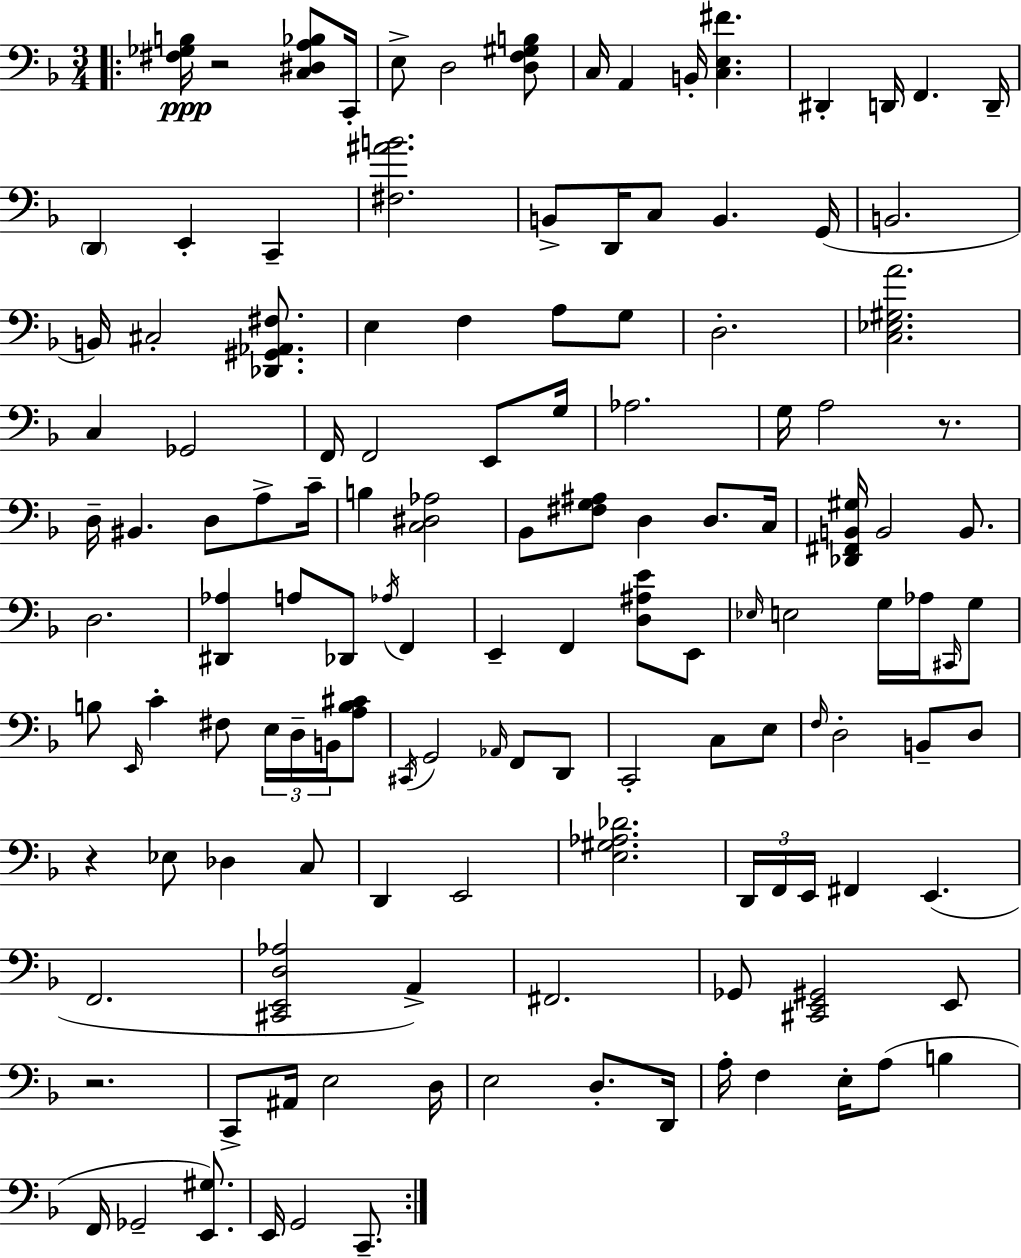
[F#3,Gb3,B3]/s R/h [C3,D#3,A3,Bb3]/e C2/s E3/e D3/h [D3,F3,G#3,B3]/e C3/s A2/q B2/s [C3,E3,F#4]/q. D#2/q D2/s F2/q. D2/s D2/q E2/q C2/q [F#3,A#4,B4]/h. B2/e D2/s C3/e B2/q. G2/s B2/h. B2/s C#3/h [Db2,G#2,Ab2,F#3]/e. E3/q F3/q A3/e G3/e D3/h. [C3,Eb3,G#3,A4]/h. C3/q Gb2/h F2/s F2/h E2/e G3/s Ab3/h. G3/s A3/h R/e. D3/s B#2/q. D3/e A3/e C4/s B3/q [C3,D#3,Ab3]/h Bb2/e [F#3,G3,A#3]/e D3/q D3/e. C3/s [Db2,F#2,B2,G#3]/s B2/h B2/e. D3/h. [D#2,Ab3]/q A3/e Db2/e {Ab3/s} F2/q E2/q F2/q [D3,A#3,E4]/e E2/e {Eb3/s} E3/h G3/s Ab3/s {C#2/s} G3/e B3/e {E2/s} C4/q F#3/e 3(E3/s D3/s B2/s) [A3,B3,C#4]/e {C#2/s} G2/h {Ab2/s} F2/e D2/e C2/h C3/e E3/e {F3/s} D3/h B2/e D3/e R/q Eb3/e Db3/q C3/e D2/q E2/h [E3,G#3,Ab3,Db4]/h. 3(D2/s F2/s E2/s) F#2/q E2/q. F2/h. [C#2,E2,D3,Ab3]/h A2/q F#2/h. Gb2/e [C#2,E2,G#2]/h E2/e R/h. C2/e A#2/s E3/h D3/s E3/h D3/e. D2/s A3/s F3/q E3/s A3/e B3/q F2/s Gb2/h [E2,G#3]/e. E2/s G2/h C2/e.